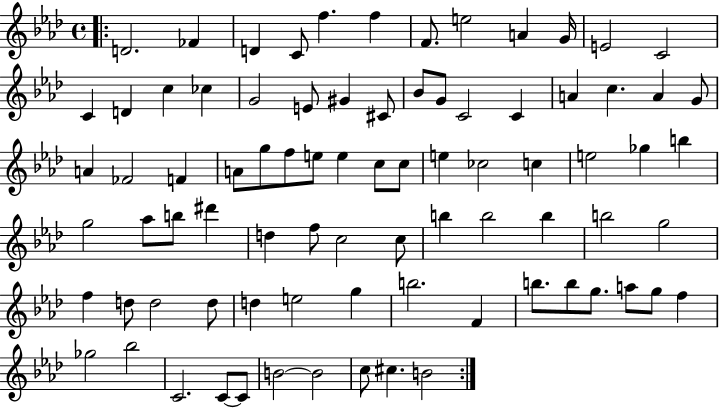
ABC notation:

X:1
T:
M:C
L:1/8
K:Ab
|: =D6 _F2 | =D2 C f3 f2 | F3/2 =e4 =A2 G/2 | =E4 C4 |
C2 =D2 c2 _c2 | G4 =E ^G2 ^C | B G C4 C2 | =A2 c3 =A2 G |
=A2 _F4 =F2 | =A g f =e =e2 c c | =e2 _c4 =c2 | =e4 _g2 =b2 |
g4 a =b ^d'2 | =d2 f c4 c | =b2 =b4 =b2 | =b4 g4 |
f2 =d =d4 =d | =d2 =e4 g2 | =b6 F2 | =b3/2 =b g3/2 =a g f2 |
_g4 b4 | C6 C- C | =B4- =B4 | c ^c3 =B4 :|